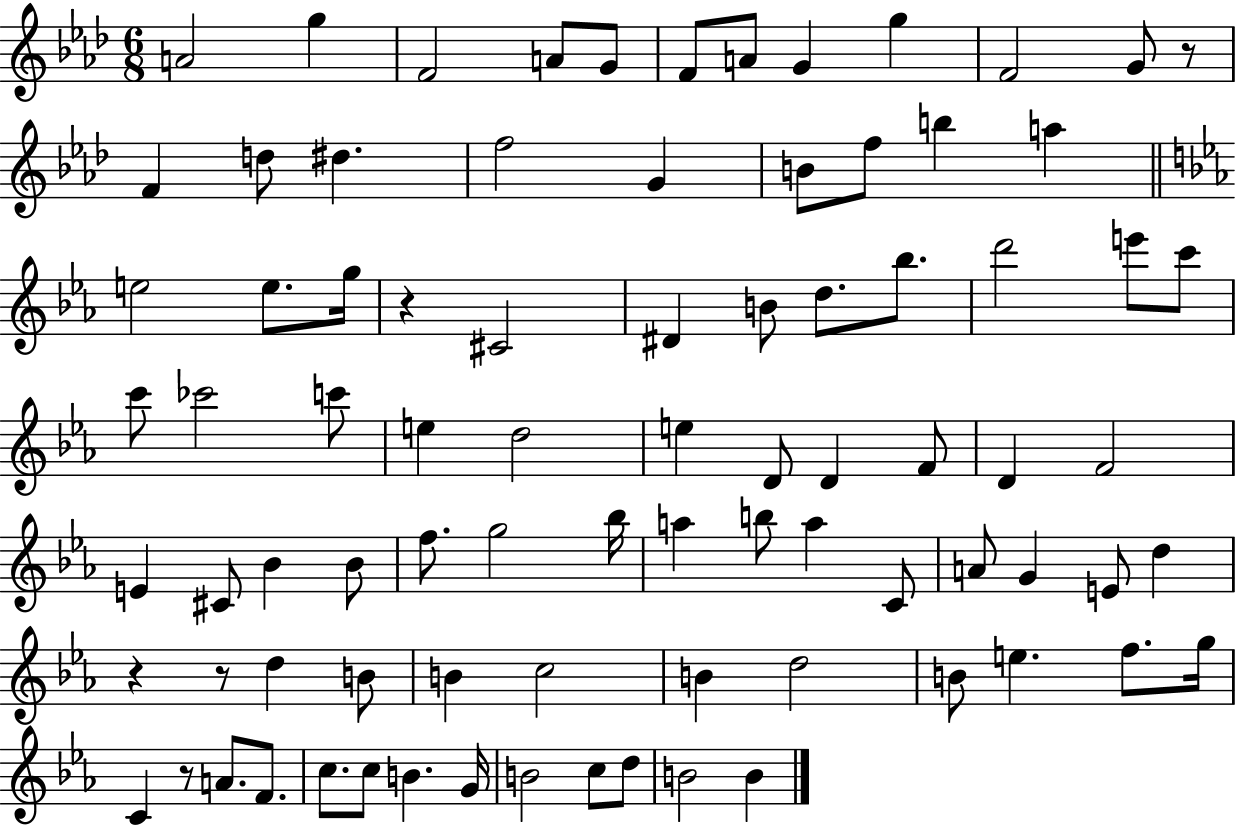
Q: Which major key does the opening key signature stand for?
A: Ab major